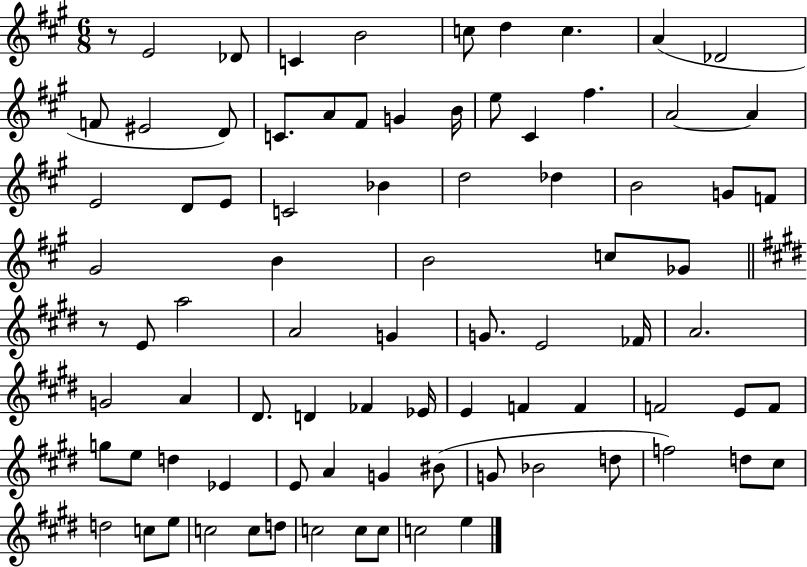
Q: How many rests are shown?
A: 2